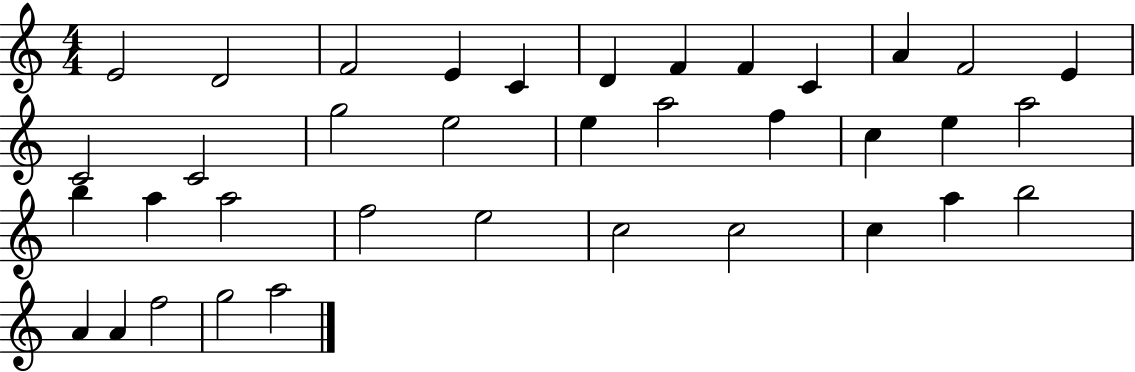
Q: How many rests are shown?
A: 0